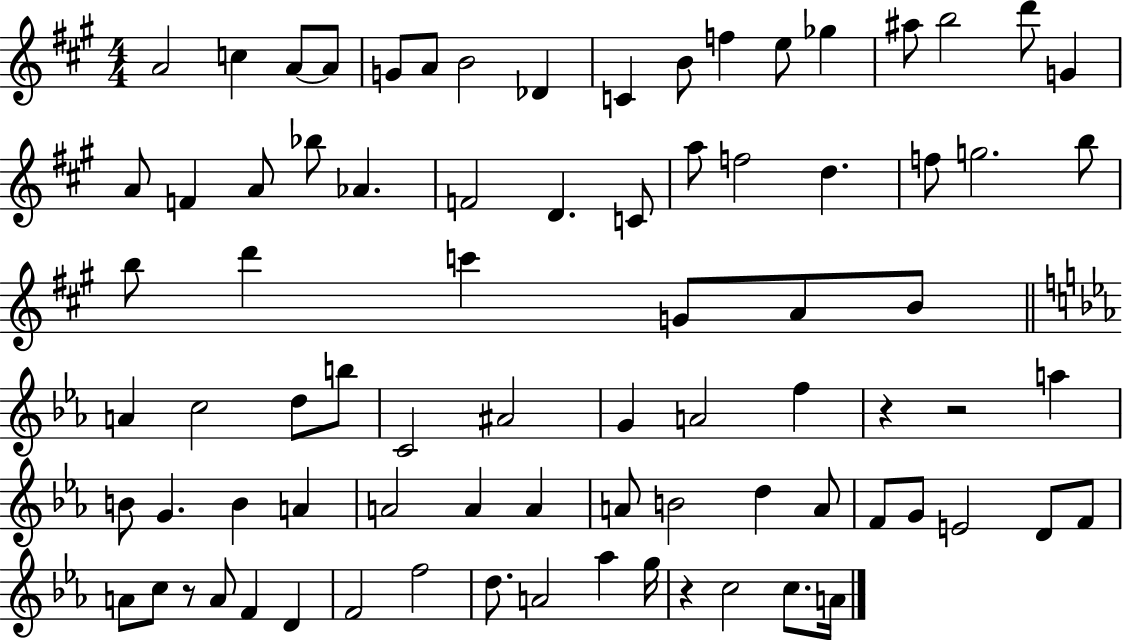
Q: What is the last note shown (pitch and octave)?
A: A4